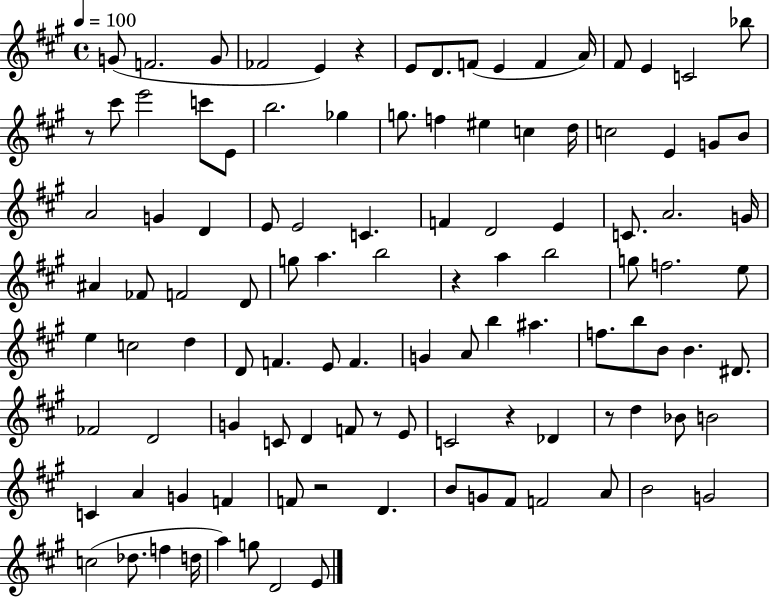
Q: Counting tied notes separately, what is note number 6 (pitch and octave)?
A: E4